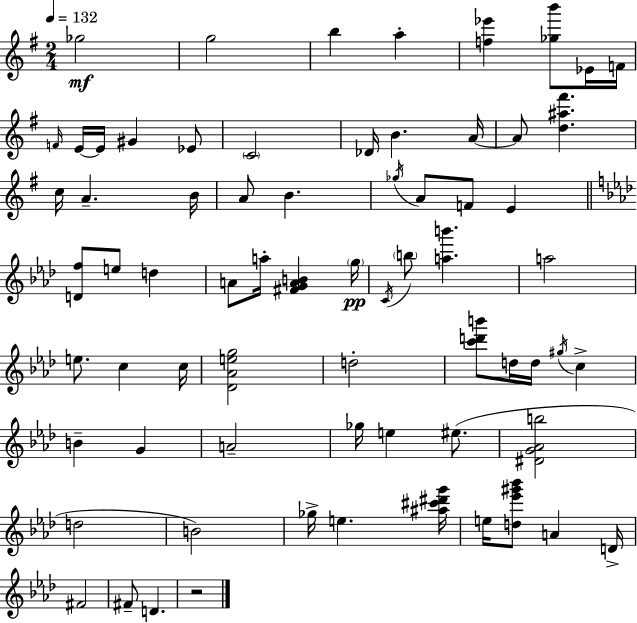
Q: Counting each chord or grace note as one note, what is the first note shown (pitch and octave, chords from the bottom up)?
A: Gb5